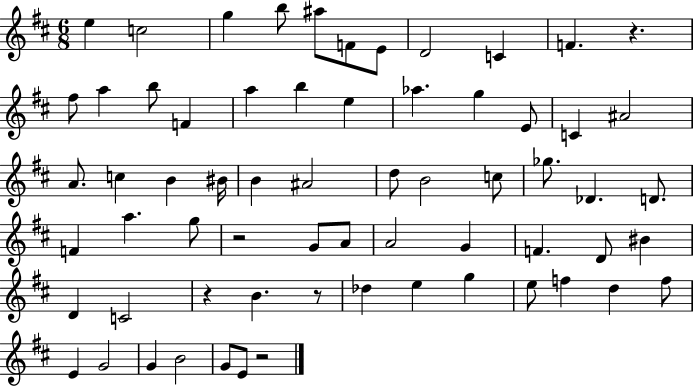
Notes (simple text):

E5/q C5/h G5/q B5/e A#5/e F4/e E4/e D4/h C4/q F4/q. R/q. F#5/e A5/q B5/e F4/q A5/q B5/q E5/q Ab5/q. G5/q E4/e C4/q A#4/h A4/e. C5/q B4/q B#4/s B4/q A#4/h D5/e B4/h C5/e Gb5/e. Db4/q. D4/e. F4/q A5/q. G5/e R/h G4/e A4/e A4/h G4/q F4/q. D4/e B#4/q D4/q C4/h R/q B4/q. R/e Db5/q E5/q G5/q E5/e F5/q D5/q F5/e E4/q G4/h G4/q B4/h G4/e E4/e R/h